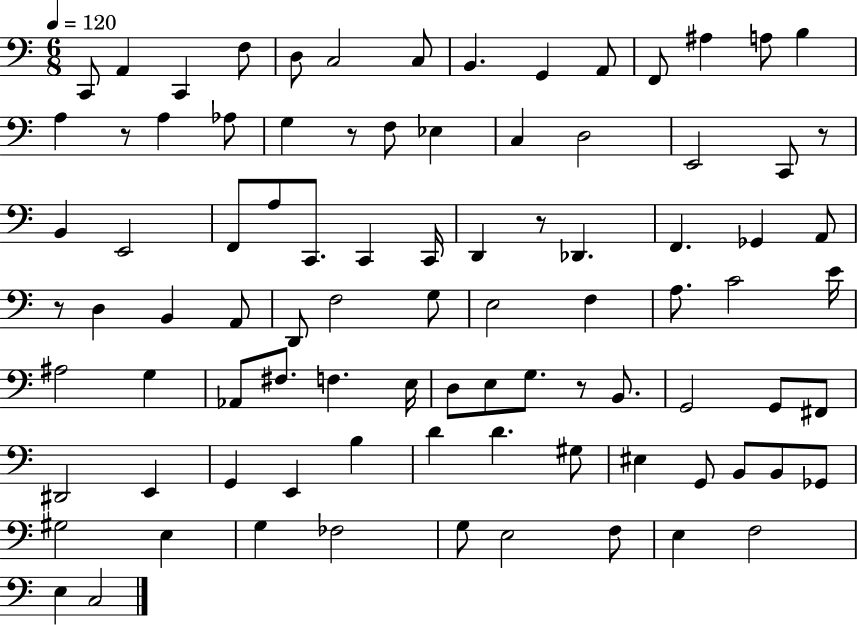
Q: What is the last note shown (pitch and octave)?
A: C3